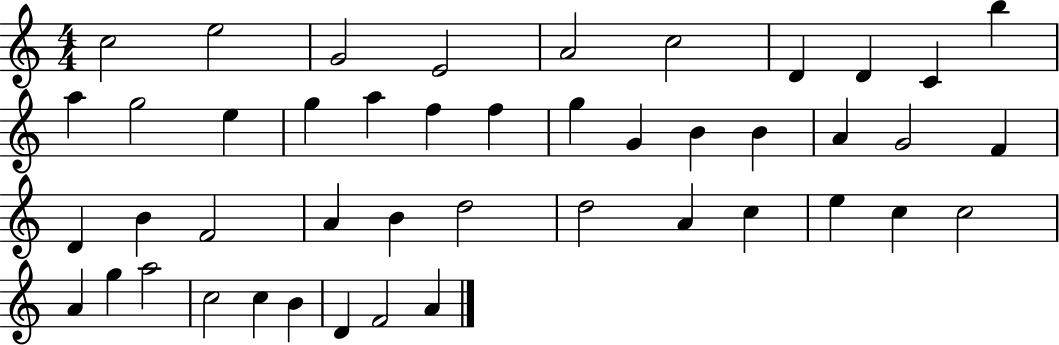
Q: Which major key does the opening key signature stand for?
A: C major